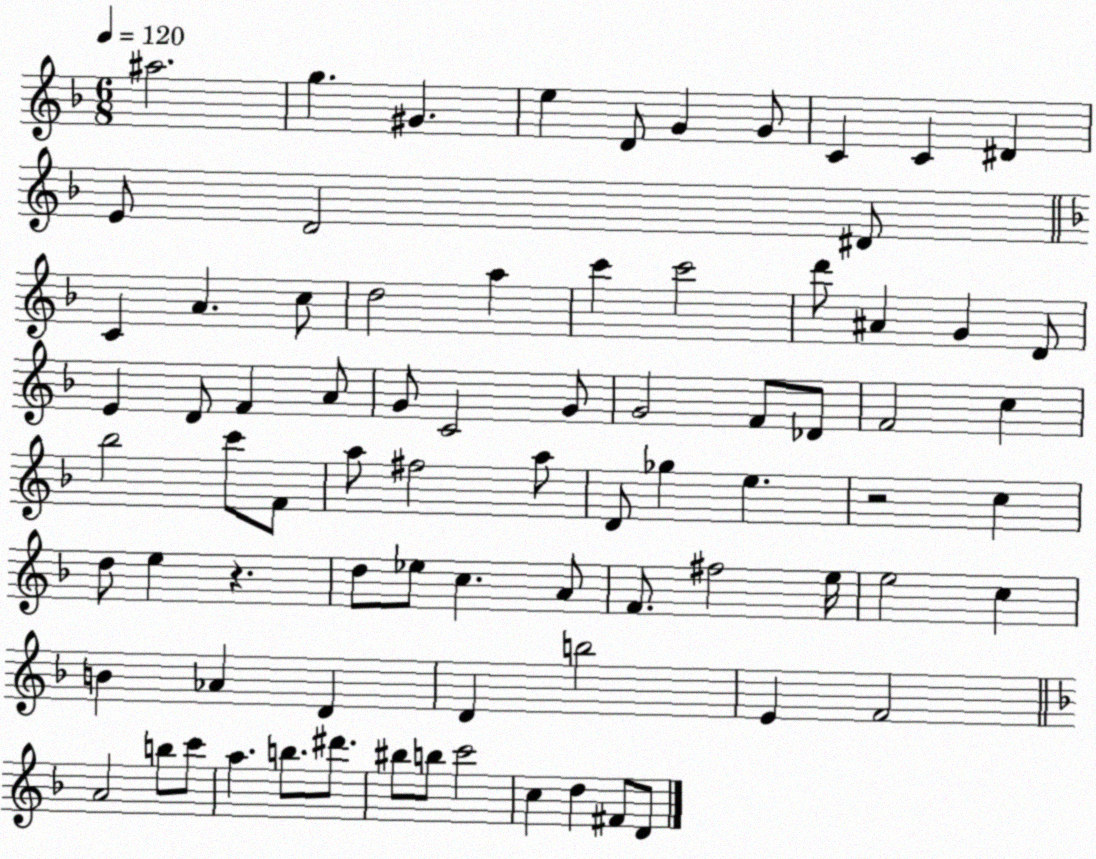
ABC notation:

X:1
T:
M:6/8
L:1/8
Q:1/4=120
K:F
^a6 | g3 ^G3 | e2 D G2 G | C2 C2 ^D2 |
E D4 ^D ||
K:F
C2 A3 c | d4 a2 | c'2 c'4 | d' ^A2 G2 D |
E2 D F2 A | G C4 G | G4 F _D | F4 c2 |
b4 c' F | a ^f4 a | D _g2 e3 | z4 c2 |
d e2 z3 | d _e c3 A | F3/2 ^f4 e/2 | e4 c2 |
=B2 _A2 D2 | D2 =b4 | E2 F4 ||
K:F
A4 =b c' | a3 =b3/2 ^d'3/2 | ^b =b c'4 | c2 d2 ^F D |]